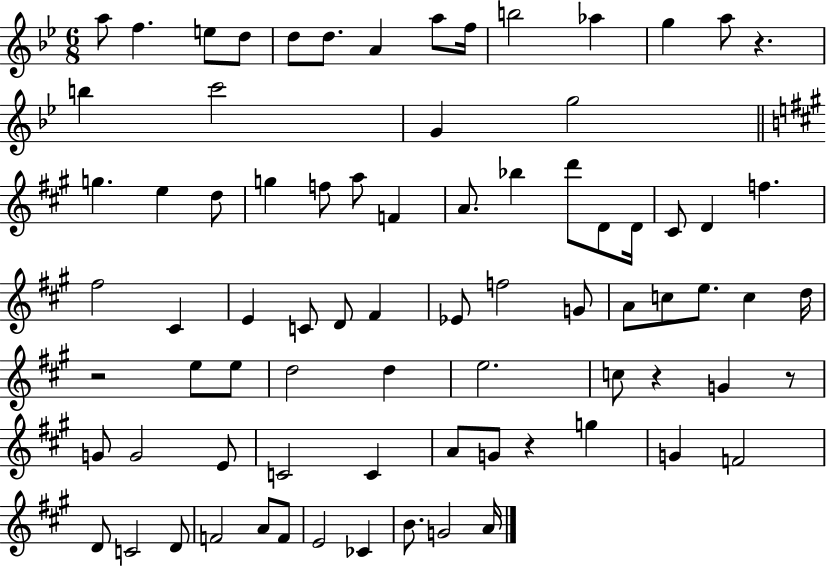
A5/e F5/q. E5/e D5/e D5/e D5/e. A4/q A5/e F5/s B5/h Ab5/q G5/q A5/e R/q. B5/q C6/h G4/q G5/h G5/q. E5/q D5/e G5/q F5/e A5/e F4/q A4/e. Bb5/q D6/e D4/e D4/s C#4/e D4/q F5/q. F#5/h C#4/q E4/q C4/e D4/e F#4/q Eb4/e F5/h G4/e A4/e C5/e E5/e. C5/q D5/s R/h E5/e E5/e D5/h D5/q E5/h. C5/e R/q G4/q R/e G4/e G4/h E4/e C4/h C4/q A4/e G4/e R/q G5/q G4/q F4/h D4/e C4/h D4/e F4/h A4/e F4/e E4/h Cb4/q B4/e. G4/h A4/s